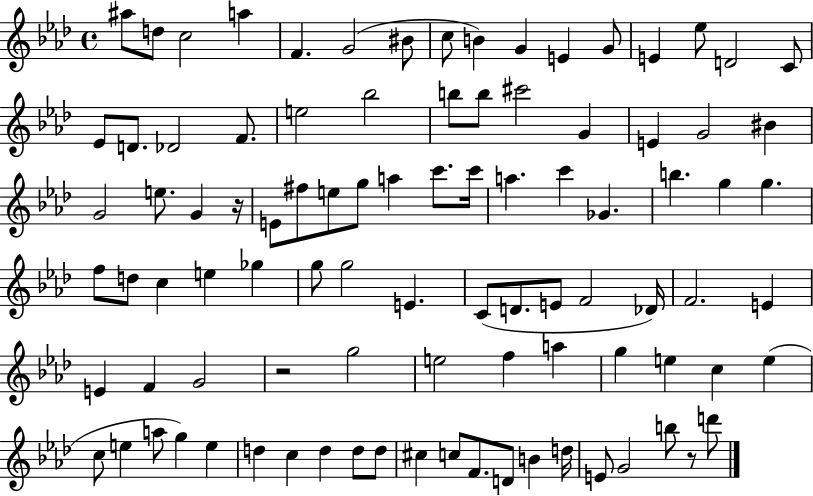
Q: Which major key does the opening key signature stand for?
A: Ab major